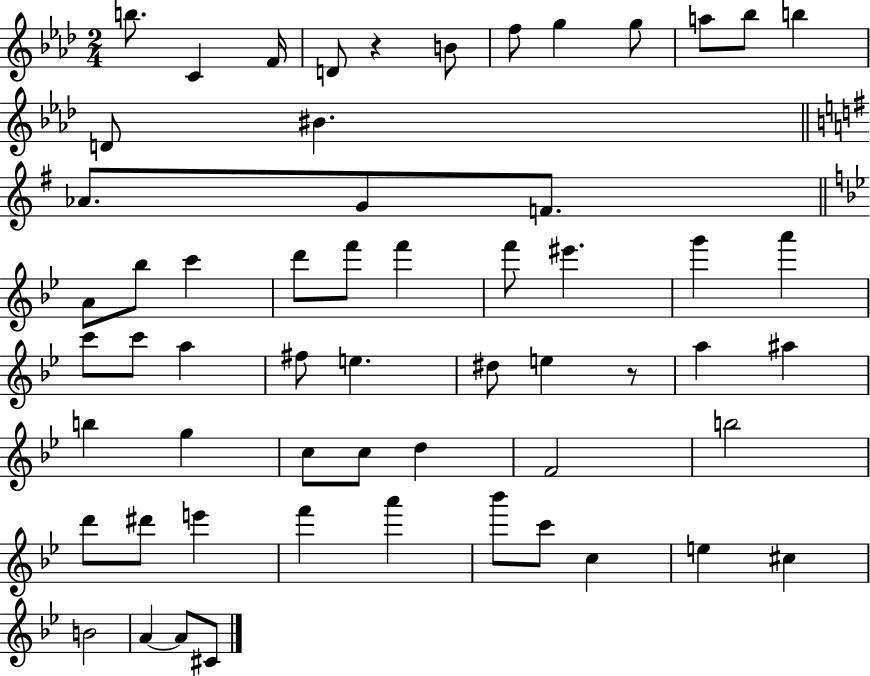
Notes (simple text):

B5/e. C4/q F4/s D4/e R/q B4/e F5/e G5/q G5/e A5/e Bb5/e B5/q D4/e B#4/q. Ab4/e. G4/e F4/e. A4/e Bb5/e C6/q D6/e F6/e F6/q F6/e E#6/q. G6/q A6/q C6/e C6/e A5/q F#5/e E5/q. D#5/e E5/q R/e A5/q A#5/q B5/q G5/q C5/e C5/e D5/q F4/h B5/h D6/e D#6/e E6/q F6/q A6/q Bb6/e C6/e C5/q E5/q C#5/q B4/h A4/q A4/e C#4/e